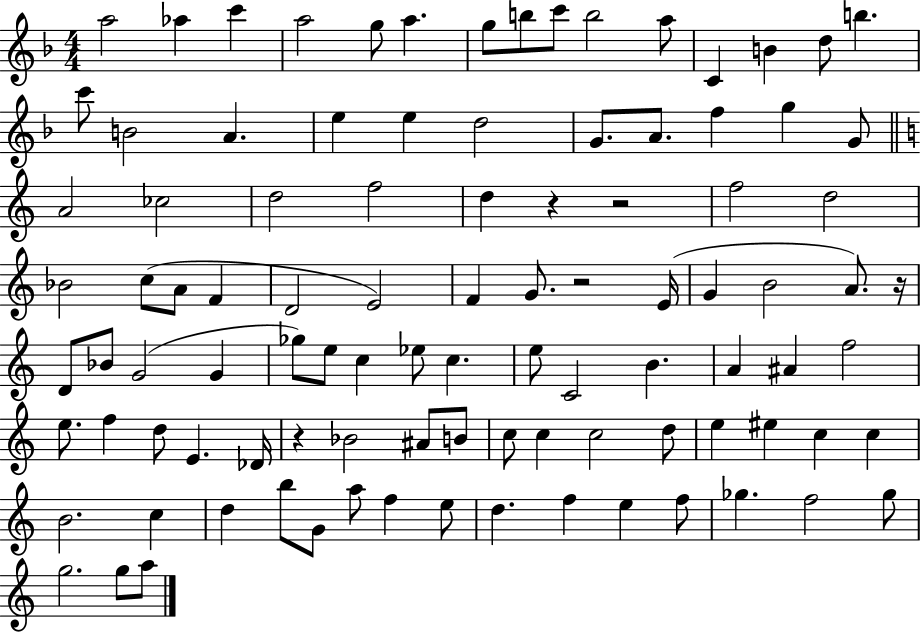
A5/h Ab5/q C6/q A5/h G5/e A5/q. G5/e B5/e C6/e B5/h A5/e C4/q B4/q D5/e B5/q. C6/e B4/h A4/q. E5/q E5/q D5/h G4/e. A4/e. F5/q G5/q G4/e A4/h Cb5/h D5/h F5/h D5/q R/q R/h F5/h D5/h Bb4/h C5/e A4/e F4/q D4/h E4/h F4/q G4/e. R/h E4/s G4/q B4/h A4/e. R/s D4/e Bb4/e G4/h G4/q Gb5/e E5/e C5/q Eb5/e C5/q. E5/e C4/h B4/q. A4/q A#4/q F5/h E5/e. F5/q D5/e E4/q. Db4/s R/q Bb4/h A#4/e B4/e C5/e C5/q C5/h D5/e E5/q E#5/q C5/q C5/q B4/h. C5/q D5/q B5/e G4/e A5/e F5/q E5/e D5/q. F5/q E5/q F5/e Gb5/q. F5/h Gb5/e G5/h. G5/e A5/e